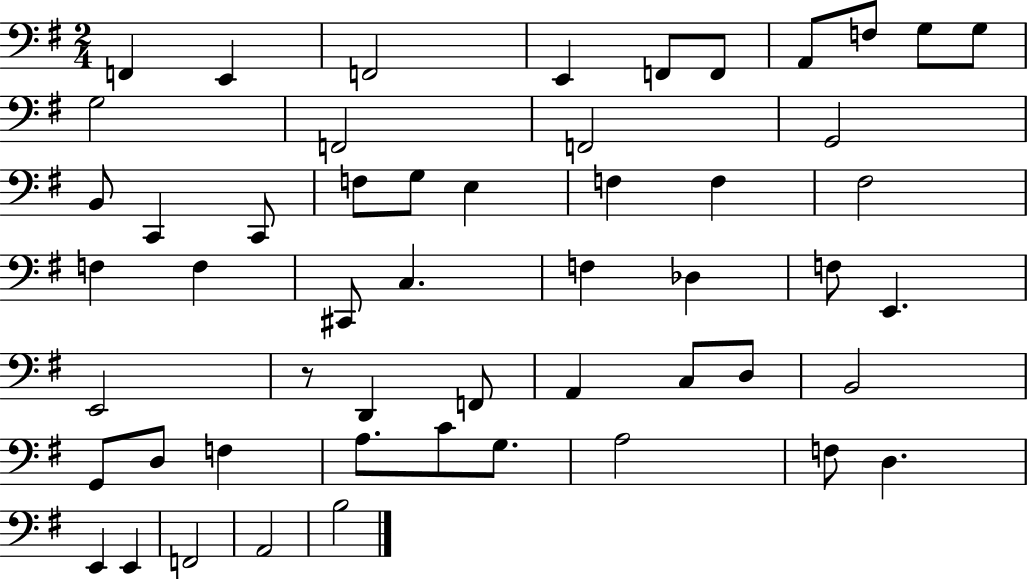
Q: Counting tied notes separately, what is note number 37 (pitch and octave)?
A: D3